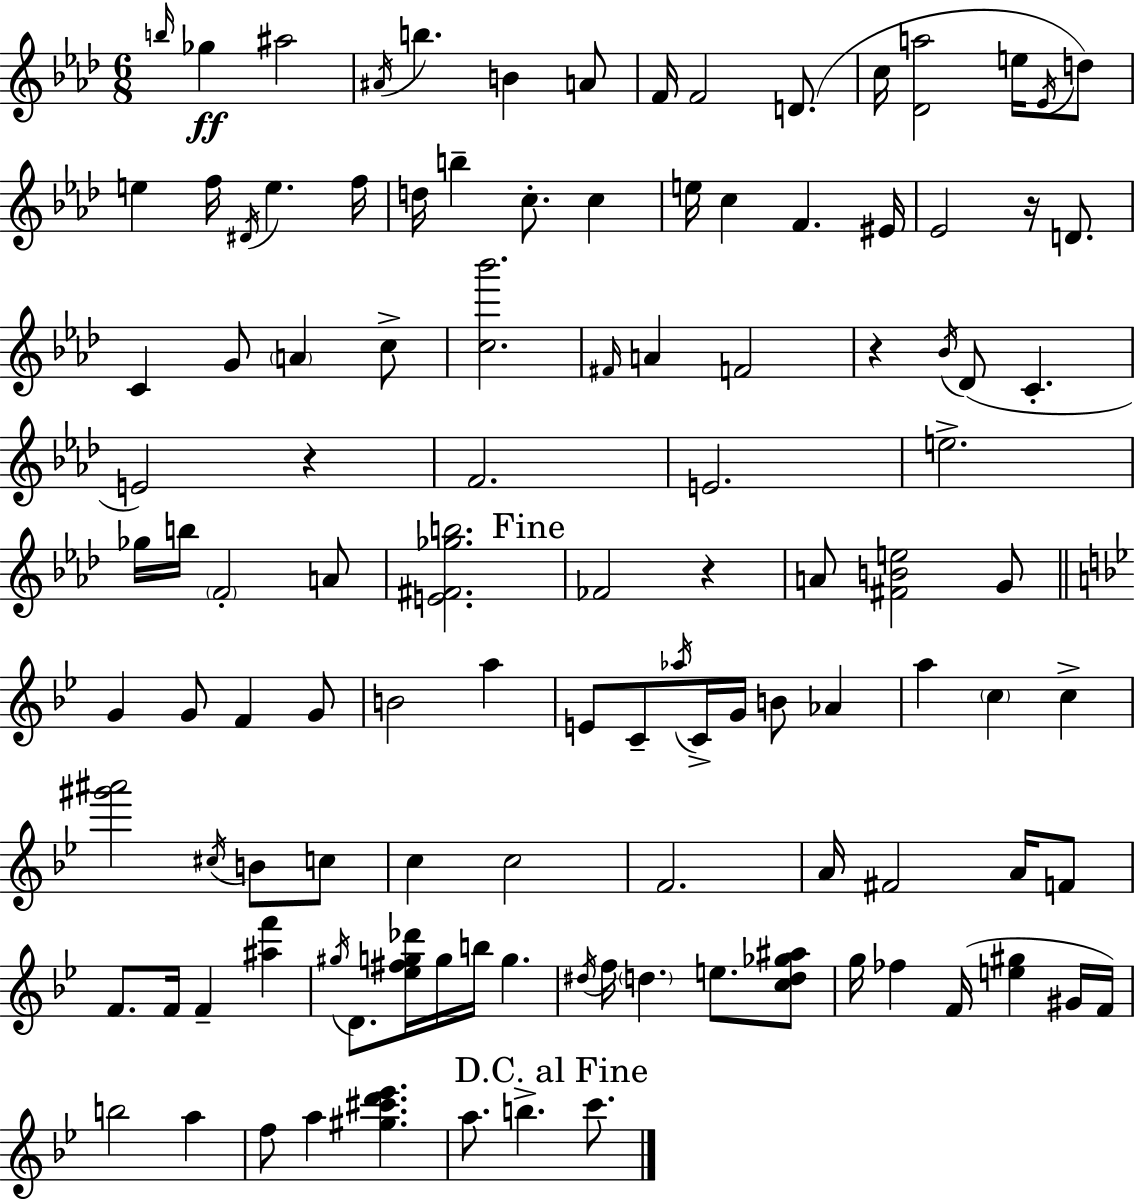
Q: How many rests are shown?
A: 4